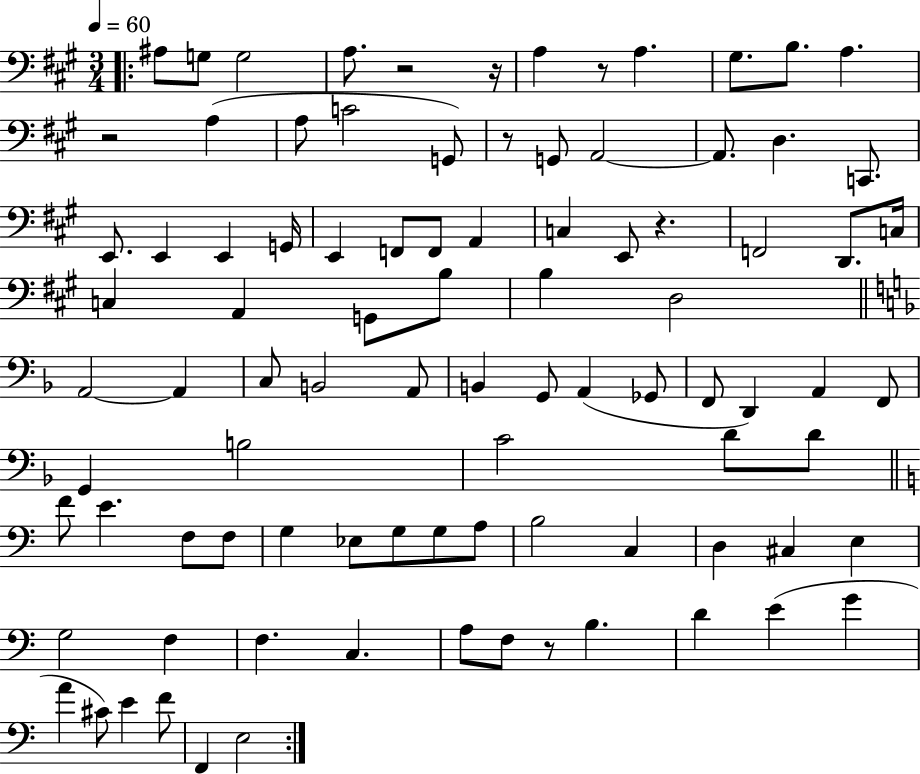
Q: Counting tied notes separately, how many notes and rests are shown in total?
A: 92